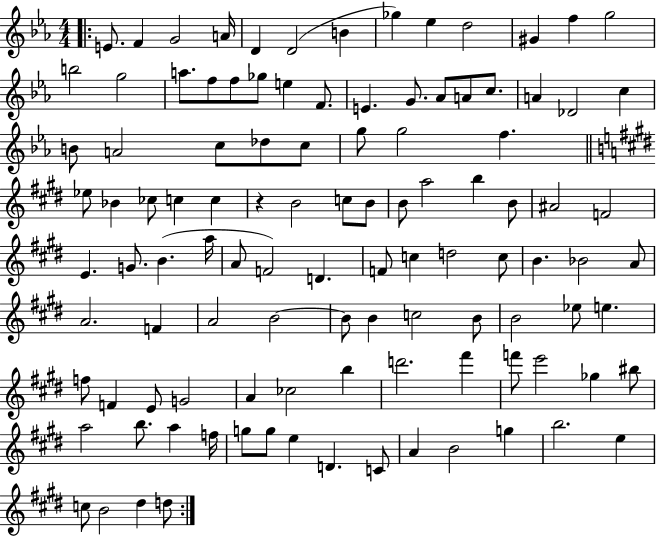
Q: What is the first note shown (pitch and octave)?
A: E4